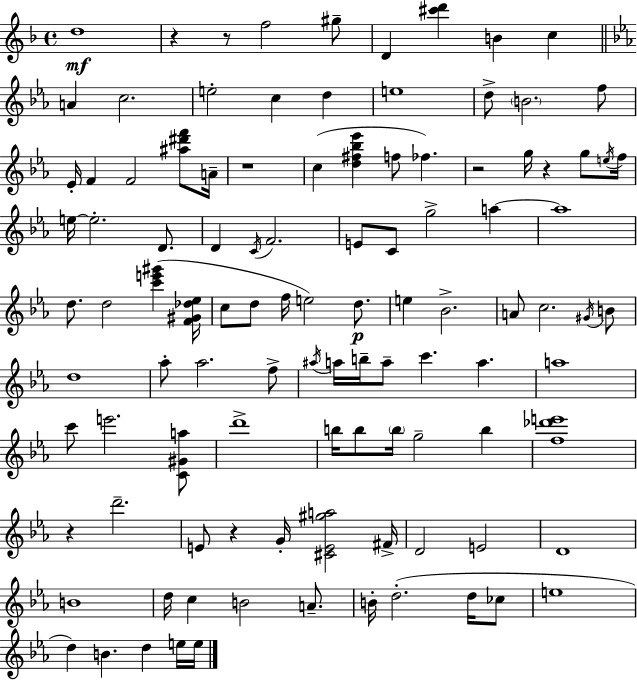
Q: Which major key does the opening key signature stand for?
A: F major